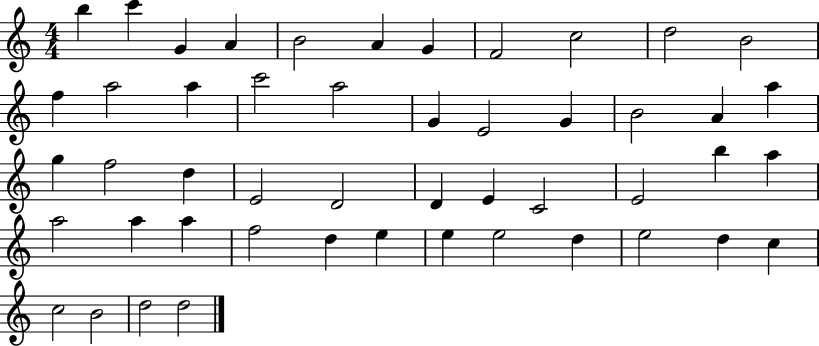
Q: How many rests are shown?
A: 0